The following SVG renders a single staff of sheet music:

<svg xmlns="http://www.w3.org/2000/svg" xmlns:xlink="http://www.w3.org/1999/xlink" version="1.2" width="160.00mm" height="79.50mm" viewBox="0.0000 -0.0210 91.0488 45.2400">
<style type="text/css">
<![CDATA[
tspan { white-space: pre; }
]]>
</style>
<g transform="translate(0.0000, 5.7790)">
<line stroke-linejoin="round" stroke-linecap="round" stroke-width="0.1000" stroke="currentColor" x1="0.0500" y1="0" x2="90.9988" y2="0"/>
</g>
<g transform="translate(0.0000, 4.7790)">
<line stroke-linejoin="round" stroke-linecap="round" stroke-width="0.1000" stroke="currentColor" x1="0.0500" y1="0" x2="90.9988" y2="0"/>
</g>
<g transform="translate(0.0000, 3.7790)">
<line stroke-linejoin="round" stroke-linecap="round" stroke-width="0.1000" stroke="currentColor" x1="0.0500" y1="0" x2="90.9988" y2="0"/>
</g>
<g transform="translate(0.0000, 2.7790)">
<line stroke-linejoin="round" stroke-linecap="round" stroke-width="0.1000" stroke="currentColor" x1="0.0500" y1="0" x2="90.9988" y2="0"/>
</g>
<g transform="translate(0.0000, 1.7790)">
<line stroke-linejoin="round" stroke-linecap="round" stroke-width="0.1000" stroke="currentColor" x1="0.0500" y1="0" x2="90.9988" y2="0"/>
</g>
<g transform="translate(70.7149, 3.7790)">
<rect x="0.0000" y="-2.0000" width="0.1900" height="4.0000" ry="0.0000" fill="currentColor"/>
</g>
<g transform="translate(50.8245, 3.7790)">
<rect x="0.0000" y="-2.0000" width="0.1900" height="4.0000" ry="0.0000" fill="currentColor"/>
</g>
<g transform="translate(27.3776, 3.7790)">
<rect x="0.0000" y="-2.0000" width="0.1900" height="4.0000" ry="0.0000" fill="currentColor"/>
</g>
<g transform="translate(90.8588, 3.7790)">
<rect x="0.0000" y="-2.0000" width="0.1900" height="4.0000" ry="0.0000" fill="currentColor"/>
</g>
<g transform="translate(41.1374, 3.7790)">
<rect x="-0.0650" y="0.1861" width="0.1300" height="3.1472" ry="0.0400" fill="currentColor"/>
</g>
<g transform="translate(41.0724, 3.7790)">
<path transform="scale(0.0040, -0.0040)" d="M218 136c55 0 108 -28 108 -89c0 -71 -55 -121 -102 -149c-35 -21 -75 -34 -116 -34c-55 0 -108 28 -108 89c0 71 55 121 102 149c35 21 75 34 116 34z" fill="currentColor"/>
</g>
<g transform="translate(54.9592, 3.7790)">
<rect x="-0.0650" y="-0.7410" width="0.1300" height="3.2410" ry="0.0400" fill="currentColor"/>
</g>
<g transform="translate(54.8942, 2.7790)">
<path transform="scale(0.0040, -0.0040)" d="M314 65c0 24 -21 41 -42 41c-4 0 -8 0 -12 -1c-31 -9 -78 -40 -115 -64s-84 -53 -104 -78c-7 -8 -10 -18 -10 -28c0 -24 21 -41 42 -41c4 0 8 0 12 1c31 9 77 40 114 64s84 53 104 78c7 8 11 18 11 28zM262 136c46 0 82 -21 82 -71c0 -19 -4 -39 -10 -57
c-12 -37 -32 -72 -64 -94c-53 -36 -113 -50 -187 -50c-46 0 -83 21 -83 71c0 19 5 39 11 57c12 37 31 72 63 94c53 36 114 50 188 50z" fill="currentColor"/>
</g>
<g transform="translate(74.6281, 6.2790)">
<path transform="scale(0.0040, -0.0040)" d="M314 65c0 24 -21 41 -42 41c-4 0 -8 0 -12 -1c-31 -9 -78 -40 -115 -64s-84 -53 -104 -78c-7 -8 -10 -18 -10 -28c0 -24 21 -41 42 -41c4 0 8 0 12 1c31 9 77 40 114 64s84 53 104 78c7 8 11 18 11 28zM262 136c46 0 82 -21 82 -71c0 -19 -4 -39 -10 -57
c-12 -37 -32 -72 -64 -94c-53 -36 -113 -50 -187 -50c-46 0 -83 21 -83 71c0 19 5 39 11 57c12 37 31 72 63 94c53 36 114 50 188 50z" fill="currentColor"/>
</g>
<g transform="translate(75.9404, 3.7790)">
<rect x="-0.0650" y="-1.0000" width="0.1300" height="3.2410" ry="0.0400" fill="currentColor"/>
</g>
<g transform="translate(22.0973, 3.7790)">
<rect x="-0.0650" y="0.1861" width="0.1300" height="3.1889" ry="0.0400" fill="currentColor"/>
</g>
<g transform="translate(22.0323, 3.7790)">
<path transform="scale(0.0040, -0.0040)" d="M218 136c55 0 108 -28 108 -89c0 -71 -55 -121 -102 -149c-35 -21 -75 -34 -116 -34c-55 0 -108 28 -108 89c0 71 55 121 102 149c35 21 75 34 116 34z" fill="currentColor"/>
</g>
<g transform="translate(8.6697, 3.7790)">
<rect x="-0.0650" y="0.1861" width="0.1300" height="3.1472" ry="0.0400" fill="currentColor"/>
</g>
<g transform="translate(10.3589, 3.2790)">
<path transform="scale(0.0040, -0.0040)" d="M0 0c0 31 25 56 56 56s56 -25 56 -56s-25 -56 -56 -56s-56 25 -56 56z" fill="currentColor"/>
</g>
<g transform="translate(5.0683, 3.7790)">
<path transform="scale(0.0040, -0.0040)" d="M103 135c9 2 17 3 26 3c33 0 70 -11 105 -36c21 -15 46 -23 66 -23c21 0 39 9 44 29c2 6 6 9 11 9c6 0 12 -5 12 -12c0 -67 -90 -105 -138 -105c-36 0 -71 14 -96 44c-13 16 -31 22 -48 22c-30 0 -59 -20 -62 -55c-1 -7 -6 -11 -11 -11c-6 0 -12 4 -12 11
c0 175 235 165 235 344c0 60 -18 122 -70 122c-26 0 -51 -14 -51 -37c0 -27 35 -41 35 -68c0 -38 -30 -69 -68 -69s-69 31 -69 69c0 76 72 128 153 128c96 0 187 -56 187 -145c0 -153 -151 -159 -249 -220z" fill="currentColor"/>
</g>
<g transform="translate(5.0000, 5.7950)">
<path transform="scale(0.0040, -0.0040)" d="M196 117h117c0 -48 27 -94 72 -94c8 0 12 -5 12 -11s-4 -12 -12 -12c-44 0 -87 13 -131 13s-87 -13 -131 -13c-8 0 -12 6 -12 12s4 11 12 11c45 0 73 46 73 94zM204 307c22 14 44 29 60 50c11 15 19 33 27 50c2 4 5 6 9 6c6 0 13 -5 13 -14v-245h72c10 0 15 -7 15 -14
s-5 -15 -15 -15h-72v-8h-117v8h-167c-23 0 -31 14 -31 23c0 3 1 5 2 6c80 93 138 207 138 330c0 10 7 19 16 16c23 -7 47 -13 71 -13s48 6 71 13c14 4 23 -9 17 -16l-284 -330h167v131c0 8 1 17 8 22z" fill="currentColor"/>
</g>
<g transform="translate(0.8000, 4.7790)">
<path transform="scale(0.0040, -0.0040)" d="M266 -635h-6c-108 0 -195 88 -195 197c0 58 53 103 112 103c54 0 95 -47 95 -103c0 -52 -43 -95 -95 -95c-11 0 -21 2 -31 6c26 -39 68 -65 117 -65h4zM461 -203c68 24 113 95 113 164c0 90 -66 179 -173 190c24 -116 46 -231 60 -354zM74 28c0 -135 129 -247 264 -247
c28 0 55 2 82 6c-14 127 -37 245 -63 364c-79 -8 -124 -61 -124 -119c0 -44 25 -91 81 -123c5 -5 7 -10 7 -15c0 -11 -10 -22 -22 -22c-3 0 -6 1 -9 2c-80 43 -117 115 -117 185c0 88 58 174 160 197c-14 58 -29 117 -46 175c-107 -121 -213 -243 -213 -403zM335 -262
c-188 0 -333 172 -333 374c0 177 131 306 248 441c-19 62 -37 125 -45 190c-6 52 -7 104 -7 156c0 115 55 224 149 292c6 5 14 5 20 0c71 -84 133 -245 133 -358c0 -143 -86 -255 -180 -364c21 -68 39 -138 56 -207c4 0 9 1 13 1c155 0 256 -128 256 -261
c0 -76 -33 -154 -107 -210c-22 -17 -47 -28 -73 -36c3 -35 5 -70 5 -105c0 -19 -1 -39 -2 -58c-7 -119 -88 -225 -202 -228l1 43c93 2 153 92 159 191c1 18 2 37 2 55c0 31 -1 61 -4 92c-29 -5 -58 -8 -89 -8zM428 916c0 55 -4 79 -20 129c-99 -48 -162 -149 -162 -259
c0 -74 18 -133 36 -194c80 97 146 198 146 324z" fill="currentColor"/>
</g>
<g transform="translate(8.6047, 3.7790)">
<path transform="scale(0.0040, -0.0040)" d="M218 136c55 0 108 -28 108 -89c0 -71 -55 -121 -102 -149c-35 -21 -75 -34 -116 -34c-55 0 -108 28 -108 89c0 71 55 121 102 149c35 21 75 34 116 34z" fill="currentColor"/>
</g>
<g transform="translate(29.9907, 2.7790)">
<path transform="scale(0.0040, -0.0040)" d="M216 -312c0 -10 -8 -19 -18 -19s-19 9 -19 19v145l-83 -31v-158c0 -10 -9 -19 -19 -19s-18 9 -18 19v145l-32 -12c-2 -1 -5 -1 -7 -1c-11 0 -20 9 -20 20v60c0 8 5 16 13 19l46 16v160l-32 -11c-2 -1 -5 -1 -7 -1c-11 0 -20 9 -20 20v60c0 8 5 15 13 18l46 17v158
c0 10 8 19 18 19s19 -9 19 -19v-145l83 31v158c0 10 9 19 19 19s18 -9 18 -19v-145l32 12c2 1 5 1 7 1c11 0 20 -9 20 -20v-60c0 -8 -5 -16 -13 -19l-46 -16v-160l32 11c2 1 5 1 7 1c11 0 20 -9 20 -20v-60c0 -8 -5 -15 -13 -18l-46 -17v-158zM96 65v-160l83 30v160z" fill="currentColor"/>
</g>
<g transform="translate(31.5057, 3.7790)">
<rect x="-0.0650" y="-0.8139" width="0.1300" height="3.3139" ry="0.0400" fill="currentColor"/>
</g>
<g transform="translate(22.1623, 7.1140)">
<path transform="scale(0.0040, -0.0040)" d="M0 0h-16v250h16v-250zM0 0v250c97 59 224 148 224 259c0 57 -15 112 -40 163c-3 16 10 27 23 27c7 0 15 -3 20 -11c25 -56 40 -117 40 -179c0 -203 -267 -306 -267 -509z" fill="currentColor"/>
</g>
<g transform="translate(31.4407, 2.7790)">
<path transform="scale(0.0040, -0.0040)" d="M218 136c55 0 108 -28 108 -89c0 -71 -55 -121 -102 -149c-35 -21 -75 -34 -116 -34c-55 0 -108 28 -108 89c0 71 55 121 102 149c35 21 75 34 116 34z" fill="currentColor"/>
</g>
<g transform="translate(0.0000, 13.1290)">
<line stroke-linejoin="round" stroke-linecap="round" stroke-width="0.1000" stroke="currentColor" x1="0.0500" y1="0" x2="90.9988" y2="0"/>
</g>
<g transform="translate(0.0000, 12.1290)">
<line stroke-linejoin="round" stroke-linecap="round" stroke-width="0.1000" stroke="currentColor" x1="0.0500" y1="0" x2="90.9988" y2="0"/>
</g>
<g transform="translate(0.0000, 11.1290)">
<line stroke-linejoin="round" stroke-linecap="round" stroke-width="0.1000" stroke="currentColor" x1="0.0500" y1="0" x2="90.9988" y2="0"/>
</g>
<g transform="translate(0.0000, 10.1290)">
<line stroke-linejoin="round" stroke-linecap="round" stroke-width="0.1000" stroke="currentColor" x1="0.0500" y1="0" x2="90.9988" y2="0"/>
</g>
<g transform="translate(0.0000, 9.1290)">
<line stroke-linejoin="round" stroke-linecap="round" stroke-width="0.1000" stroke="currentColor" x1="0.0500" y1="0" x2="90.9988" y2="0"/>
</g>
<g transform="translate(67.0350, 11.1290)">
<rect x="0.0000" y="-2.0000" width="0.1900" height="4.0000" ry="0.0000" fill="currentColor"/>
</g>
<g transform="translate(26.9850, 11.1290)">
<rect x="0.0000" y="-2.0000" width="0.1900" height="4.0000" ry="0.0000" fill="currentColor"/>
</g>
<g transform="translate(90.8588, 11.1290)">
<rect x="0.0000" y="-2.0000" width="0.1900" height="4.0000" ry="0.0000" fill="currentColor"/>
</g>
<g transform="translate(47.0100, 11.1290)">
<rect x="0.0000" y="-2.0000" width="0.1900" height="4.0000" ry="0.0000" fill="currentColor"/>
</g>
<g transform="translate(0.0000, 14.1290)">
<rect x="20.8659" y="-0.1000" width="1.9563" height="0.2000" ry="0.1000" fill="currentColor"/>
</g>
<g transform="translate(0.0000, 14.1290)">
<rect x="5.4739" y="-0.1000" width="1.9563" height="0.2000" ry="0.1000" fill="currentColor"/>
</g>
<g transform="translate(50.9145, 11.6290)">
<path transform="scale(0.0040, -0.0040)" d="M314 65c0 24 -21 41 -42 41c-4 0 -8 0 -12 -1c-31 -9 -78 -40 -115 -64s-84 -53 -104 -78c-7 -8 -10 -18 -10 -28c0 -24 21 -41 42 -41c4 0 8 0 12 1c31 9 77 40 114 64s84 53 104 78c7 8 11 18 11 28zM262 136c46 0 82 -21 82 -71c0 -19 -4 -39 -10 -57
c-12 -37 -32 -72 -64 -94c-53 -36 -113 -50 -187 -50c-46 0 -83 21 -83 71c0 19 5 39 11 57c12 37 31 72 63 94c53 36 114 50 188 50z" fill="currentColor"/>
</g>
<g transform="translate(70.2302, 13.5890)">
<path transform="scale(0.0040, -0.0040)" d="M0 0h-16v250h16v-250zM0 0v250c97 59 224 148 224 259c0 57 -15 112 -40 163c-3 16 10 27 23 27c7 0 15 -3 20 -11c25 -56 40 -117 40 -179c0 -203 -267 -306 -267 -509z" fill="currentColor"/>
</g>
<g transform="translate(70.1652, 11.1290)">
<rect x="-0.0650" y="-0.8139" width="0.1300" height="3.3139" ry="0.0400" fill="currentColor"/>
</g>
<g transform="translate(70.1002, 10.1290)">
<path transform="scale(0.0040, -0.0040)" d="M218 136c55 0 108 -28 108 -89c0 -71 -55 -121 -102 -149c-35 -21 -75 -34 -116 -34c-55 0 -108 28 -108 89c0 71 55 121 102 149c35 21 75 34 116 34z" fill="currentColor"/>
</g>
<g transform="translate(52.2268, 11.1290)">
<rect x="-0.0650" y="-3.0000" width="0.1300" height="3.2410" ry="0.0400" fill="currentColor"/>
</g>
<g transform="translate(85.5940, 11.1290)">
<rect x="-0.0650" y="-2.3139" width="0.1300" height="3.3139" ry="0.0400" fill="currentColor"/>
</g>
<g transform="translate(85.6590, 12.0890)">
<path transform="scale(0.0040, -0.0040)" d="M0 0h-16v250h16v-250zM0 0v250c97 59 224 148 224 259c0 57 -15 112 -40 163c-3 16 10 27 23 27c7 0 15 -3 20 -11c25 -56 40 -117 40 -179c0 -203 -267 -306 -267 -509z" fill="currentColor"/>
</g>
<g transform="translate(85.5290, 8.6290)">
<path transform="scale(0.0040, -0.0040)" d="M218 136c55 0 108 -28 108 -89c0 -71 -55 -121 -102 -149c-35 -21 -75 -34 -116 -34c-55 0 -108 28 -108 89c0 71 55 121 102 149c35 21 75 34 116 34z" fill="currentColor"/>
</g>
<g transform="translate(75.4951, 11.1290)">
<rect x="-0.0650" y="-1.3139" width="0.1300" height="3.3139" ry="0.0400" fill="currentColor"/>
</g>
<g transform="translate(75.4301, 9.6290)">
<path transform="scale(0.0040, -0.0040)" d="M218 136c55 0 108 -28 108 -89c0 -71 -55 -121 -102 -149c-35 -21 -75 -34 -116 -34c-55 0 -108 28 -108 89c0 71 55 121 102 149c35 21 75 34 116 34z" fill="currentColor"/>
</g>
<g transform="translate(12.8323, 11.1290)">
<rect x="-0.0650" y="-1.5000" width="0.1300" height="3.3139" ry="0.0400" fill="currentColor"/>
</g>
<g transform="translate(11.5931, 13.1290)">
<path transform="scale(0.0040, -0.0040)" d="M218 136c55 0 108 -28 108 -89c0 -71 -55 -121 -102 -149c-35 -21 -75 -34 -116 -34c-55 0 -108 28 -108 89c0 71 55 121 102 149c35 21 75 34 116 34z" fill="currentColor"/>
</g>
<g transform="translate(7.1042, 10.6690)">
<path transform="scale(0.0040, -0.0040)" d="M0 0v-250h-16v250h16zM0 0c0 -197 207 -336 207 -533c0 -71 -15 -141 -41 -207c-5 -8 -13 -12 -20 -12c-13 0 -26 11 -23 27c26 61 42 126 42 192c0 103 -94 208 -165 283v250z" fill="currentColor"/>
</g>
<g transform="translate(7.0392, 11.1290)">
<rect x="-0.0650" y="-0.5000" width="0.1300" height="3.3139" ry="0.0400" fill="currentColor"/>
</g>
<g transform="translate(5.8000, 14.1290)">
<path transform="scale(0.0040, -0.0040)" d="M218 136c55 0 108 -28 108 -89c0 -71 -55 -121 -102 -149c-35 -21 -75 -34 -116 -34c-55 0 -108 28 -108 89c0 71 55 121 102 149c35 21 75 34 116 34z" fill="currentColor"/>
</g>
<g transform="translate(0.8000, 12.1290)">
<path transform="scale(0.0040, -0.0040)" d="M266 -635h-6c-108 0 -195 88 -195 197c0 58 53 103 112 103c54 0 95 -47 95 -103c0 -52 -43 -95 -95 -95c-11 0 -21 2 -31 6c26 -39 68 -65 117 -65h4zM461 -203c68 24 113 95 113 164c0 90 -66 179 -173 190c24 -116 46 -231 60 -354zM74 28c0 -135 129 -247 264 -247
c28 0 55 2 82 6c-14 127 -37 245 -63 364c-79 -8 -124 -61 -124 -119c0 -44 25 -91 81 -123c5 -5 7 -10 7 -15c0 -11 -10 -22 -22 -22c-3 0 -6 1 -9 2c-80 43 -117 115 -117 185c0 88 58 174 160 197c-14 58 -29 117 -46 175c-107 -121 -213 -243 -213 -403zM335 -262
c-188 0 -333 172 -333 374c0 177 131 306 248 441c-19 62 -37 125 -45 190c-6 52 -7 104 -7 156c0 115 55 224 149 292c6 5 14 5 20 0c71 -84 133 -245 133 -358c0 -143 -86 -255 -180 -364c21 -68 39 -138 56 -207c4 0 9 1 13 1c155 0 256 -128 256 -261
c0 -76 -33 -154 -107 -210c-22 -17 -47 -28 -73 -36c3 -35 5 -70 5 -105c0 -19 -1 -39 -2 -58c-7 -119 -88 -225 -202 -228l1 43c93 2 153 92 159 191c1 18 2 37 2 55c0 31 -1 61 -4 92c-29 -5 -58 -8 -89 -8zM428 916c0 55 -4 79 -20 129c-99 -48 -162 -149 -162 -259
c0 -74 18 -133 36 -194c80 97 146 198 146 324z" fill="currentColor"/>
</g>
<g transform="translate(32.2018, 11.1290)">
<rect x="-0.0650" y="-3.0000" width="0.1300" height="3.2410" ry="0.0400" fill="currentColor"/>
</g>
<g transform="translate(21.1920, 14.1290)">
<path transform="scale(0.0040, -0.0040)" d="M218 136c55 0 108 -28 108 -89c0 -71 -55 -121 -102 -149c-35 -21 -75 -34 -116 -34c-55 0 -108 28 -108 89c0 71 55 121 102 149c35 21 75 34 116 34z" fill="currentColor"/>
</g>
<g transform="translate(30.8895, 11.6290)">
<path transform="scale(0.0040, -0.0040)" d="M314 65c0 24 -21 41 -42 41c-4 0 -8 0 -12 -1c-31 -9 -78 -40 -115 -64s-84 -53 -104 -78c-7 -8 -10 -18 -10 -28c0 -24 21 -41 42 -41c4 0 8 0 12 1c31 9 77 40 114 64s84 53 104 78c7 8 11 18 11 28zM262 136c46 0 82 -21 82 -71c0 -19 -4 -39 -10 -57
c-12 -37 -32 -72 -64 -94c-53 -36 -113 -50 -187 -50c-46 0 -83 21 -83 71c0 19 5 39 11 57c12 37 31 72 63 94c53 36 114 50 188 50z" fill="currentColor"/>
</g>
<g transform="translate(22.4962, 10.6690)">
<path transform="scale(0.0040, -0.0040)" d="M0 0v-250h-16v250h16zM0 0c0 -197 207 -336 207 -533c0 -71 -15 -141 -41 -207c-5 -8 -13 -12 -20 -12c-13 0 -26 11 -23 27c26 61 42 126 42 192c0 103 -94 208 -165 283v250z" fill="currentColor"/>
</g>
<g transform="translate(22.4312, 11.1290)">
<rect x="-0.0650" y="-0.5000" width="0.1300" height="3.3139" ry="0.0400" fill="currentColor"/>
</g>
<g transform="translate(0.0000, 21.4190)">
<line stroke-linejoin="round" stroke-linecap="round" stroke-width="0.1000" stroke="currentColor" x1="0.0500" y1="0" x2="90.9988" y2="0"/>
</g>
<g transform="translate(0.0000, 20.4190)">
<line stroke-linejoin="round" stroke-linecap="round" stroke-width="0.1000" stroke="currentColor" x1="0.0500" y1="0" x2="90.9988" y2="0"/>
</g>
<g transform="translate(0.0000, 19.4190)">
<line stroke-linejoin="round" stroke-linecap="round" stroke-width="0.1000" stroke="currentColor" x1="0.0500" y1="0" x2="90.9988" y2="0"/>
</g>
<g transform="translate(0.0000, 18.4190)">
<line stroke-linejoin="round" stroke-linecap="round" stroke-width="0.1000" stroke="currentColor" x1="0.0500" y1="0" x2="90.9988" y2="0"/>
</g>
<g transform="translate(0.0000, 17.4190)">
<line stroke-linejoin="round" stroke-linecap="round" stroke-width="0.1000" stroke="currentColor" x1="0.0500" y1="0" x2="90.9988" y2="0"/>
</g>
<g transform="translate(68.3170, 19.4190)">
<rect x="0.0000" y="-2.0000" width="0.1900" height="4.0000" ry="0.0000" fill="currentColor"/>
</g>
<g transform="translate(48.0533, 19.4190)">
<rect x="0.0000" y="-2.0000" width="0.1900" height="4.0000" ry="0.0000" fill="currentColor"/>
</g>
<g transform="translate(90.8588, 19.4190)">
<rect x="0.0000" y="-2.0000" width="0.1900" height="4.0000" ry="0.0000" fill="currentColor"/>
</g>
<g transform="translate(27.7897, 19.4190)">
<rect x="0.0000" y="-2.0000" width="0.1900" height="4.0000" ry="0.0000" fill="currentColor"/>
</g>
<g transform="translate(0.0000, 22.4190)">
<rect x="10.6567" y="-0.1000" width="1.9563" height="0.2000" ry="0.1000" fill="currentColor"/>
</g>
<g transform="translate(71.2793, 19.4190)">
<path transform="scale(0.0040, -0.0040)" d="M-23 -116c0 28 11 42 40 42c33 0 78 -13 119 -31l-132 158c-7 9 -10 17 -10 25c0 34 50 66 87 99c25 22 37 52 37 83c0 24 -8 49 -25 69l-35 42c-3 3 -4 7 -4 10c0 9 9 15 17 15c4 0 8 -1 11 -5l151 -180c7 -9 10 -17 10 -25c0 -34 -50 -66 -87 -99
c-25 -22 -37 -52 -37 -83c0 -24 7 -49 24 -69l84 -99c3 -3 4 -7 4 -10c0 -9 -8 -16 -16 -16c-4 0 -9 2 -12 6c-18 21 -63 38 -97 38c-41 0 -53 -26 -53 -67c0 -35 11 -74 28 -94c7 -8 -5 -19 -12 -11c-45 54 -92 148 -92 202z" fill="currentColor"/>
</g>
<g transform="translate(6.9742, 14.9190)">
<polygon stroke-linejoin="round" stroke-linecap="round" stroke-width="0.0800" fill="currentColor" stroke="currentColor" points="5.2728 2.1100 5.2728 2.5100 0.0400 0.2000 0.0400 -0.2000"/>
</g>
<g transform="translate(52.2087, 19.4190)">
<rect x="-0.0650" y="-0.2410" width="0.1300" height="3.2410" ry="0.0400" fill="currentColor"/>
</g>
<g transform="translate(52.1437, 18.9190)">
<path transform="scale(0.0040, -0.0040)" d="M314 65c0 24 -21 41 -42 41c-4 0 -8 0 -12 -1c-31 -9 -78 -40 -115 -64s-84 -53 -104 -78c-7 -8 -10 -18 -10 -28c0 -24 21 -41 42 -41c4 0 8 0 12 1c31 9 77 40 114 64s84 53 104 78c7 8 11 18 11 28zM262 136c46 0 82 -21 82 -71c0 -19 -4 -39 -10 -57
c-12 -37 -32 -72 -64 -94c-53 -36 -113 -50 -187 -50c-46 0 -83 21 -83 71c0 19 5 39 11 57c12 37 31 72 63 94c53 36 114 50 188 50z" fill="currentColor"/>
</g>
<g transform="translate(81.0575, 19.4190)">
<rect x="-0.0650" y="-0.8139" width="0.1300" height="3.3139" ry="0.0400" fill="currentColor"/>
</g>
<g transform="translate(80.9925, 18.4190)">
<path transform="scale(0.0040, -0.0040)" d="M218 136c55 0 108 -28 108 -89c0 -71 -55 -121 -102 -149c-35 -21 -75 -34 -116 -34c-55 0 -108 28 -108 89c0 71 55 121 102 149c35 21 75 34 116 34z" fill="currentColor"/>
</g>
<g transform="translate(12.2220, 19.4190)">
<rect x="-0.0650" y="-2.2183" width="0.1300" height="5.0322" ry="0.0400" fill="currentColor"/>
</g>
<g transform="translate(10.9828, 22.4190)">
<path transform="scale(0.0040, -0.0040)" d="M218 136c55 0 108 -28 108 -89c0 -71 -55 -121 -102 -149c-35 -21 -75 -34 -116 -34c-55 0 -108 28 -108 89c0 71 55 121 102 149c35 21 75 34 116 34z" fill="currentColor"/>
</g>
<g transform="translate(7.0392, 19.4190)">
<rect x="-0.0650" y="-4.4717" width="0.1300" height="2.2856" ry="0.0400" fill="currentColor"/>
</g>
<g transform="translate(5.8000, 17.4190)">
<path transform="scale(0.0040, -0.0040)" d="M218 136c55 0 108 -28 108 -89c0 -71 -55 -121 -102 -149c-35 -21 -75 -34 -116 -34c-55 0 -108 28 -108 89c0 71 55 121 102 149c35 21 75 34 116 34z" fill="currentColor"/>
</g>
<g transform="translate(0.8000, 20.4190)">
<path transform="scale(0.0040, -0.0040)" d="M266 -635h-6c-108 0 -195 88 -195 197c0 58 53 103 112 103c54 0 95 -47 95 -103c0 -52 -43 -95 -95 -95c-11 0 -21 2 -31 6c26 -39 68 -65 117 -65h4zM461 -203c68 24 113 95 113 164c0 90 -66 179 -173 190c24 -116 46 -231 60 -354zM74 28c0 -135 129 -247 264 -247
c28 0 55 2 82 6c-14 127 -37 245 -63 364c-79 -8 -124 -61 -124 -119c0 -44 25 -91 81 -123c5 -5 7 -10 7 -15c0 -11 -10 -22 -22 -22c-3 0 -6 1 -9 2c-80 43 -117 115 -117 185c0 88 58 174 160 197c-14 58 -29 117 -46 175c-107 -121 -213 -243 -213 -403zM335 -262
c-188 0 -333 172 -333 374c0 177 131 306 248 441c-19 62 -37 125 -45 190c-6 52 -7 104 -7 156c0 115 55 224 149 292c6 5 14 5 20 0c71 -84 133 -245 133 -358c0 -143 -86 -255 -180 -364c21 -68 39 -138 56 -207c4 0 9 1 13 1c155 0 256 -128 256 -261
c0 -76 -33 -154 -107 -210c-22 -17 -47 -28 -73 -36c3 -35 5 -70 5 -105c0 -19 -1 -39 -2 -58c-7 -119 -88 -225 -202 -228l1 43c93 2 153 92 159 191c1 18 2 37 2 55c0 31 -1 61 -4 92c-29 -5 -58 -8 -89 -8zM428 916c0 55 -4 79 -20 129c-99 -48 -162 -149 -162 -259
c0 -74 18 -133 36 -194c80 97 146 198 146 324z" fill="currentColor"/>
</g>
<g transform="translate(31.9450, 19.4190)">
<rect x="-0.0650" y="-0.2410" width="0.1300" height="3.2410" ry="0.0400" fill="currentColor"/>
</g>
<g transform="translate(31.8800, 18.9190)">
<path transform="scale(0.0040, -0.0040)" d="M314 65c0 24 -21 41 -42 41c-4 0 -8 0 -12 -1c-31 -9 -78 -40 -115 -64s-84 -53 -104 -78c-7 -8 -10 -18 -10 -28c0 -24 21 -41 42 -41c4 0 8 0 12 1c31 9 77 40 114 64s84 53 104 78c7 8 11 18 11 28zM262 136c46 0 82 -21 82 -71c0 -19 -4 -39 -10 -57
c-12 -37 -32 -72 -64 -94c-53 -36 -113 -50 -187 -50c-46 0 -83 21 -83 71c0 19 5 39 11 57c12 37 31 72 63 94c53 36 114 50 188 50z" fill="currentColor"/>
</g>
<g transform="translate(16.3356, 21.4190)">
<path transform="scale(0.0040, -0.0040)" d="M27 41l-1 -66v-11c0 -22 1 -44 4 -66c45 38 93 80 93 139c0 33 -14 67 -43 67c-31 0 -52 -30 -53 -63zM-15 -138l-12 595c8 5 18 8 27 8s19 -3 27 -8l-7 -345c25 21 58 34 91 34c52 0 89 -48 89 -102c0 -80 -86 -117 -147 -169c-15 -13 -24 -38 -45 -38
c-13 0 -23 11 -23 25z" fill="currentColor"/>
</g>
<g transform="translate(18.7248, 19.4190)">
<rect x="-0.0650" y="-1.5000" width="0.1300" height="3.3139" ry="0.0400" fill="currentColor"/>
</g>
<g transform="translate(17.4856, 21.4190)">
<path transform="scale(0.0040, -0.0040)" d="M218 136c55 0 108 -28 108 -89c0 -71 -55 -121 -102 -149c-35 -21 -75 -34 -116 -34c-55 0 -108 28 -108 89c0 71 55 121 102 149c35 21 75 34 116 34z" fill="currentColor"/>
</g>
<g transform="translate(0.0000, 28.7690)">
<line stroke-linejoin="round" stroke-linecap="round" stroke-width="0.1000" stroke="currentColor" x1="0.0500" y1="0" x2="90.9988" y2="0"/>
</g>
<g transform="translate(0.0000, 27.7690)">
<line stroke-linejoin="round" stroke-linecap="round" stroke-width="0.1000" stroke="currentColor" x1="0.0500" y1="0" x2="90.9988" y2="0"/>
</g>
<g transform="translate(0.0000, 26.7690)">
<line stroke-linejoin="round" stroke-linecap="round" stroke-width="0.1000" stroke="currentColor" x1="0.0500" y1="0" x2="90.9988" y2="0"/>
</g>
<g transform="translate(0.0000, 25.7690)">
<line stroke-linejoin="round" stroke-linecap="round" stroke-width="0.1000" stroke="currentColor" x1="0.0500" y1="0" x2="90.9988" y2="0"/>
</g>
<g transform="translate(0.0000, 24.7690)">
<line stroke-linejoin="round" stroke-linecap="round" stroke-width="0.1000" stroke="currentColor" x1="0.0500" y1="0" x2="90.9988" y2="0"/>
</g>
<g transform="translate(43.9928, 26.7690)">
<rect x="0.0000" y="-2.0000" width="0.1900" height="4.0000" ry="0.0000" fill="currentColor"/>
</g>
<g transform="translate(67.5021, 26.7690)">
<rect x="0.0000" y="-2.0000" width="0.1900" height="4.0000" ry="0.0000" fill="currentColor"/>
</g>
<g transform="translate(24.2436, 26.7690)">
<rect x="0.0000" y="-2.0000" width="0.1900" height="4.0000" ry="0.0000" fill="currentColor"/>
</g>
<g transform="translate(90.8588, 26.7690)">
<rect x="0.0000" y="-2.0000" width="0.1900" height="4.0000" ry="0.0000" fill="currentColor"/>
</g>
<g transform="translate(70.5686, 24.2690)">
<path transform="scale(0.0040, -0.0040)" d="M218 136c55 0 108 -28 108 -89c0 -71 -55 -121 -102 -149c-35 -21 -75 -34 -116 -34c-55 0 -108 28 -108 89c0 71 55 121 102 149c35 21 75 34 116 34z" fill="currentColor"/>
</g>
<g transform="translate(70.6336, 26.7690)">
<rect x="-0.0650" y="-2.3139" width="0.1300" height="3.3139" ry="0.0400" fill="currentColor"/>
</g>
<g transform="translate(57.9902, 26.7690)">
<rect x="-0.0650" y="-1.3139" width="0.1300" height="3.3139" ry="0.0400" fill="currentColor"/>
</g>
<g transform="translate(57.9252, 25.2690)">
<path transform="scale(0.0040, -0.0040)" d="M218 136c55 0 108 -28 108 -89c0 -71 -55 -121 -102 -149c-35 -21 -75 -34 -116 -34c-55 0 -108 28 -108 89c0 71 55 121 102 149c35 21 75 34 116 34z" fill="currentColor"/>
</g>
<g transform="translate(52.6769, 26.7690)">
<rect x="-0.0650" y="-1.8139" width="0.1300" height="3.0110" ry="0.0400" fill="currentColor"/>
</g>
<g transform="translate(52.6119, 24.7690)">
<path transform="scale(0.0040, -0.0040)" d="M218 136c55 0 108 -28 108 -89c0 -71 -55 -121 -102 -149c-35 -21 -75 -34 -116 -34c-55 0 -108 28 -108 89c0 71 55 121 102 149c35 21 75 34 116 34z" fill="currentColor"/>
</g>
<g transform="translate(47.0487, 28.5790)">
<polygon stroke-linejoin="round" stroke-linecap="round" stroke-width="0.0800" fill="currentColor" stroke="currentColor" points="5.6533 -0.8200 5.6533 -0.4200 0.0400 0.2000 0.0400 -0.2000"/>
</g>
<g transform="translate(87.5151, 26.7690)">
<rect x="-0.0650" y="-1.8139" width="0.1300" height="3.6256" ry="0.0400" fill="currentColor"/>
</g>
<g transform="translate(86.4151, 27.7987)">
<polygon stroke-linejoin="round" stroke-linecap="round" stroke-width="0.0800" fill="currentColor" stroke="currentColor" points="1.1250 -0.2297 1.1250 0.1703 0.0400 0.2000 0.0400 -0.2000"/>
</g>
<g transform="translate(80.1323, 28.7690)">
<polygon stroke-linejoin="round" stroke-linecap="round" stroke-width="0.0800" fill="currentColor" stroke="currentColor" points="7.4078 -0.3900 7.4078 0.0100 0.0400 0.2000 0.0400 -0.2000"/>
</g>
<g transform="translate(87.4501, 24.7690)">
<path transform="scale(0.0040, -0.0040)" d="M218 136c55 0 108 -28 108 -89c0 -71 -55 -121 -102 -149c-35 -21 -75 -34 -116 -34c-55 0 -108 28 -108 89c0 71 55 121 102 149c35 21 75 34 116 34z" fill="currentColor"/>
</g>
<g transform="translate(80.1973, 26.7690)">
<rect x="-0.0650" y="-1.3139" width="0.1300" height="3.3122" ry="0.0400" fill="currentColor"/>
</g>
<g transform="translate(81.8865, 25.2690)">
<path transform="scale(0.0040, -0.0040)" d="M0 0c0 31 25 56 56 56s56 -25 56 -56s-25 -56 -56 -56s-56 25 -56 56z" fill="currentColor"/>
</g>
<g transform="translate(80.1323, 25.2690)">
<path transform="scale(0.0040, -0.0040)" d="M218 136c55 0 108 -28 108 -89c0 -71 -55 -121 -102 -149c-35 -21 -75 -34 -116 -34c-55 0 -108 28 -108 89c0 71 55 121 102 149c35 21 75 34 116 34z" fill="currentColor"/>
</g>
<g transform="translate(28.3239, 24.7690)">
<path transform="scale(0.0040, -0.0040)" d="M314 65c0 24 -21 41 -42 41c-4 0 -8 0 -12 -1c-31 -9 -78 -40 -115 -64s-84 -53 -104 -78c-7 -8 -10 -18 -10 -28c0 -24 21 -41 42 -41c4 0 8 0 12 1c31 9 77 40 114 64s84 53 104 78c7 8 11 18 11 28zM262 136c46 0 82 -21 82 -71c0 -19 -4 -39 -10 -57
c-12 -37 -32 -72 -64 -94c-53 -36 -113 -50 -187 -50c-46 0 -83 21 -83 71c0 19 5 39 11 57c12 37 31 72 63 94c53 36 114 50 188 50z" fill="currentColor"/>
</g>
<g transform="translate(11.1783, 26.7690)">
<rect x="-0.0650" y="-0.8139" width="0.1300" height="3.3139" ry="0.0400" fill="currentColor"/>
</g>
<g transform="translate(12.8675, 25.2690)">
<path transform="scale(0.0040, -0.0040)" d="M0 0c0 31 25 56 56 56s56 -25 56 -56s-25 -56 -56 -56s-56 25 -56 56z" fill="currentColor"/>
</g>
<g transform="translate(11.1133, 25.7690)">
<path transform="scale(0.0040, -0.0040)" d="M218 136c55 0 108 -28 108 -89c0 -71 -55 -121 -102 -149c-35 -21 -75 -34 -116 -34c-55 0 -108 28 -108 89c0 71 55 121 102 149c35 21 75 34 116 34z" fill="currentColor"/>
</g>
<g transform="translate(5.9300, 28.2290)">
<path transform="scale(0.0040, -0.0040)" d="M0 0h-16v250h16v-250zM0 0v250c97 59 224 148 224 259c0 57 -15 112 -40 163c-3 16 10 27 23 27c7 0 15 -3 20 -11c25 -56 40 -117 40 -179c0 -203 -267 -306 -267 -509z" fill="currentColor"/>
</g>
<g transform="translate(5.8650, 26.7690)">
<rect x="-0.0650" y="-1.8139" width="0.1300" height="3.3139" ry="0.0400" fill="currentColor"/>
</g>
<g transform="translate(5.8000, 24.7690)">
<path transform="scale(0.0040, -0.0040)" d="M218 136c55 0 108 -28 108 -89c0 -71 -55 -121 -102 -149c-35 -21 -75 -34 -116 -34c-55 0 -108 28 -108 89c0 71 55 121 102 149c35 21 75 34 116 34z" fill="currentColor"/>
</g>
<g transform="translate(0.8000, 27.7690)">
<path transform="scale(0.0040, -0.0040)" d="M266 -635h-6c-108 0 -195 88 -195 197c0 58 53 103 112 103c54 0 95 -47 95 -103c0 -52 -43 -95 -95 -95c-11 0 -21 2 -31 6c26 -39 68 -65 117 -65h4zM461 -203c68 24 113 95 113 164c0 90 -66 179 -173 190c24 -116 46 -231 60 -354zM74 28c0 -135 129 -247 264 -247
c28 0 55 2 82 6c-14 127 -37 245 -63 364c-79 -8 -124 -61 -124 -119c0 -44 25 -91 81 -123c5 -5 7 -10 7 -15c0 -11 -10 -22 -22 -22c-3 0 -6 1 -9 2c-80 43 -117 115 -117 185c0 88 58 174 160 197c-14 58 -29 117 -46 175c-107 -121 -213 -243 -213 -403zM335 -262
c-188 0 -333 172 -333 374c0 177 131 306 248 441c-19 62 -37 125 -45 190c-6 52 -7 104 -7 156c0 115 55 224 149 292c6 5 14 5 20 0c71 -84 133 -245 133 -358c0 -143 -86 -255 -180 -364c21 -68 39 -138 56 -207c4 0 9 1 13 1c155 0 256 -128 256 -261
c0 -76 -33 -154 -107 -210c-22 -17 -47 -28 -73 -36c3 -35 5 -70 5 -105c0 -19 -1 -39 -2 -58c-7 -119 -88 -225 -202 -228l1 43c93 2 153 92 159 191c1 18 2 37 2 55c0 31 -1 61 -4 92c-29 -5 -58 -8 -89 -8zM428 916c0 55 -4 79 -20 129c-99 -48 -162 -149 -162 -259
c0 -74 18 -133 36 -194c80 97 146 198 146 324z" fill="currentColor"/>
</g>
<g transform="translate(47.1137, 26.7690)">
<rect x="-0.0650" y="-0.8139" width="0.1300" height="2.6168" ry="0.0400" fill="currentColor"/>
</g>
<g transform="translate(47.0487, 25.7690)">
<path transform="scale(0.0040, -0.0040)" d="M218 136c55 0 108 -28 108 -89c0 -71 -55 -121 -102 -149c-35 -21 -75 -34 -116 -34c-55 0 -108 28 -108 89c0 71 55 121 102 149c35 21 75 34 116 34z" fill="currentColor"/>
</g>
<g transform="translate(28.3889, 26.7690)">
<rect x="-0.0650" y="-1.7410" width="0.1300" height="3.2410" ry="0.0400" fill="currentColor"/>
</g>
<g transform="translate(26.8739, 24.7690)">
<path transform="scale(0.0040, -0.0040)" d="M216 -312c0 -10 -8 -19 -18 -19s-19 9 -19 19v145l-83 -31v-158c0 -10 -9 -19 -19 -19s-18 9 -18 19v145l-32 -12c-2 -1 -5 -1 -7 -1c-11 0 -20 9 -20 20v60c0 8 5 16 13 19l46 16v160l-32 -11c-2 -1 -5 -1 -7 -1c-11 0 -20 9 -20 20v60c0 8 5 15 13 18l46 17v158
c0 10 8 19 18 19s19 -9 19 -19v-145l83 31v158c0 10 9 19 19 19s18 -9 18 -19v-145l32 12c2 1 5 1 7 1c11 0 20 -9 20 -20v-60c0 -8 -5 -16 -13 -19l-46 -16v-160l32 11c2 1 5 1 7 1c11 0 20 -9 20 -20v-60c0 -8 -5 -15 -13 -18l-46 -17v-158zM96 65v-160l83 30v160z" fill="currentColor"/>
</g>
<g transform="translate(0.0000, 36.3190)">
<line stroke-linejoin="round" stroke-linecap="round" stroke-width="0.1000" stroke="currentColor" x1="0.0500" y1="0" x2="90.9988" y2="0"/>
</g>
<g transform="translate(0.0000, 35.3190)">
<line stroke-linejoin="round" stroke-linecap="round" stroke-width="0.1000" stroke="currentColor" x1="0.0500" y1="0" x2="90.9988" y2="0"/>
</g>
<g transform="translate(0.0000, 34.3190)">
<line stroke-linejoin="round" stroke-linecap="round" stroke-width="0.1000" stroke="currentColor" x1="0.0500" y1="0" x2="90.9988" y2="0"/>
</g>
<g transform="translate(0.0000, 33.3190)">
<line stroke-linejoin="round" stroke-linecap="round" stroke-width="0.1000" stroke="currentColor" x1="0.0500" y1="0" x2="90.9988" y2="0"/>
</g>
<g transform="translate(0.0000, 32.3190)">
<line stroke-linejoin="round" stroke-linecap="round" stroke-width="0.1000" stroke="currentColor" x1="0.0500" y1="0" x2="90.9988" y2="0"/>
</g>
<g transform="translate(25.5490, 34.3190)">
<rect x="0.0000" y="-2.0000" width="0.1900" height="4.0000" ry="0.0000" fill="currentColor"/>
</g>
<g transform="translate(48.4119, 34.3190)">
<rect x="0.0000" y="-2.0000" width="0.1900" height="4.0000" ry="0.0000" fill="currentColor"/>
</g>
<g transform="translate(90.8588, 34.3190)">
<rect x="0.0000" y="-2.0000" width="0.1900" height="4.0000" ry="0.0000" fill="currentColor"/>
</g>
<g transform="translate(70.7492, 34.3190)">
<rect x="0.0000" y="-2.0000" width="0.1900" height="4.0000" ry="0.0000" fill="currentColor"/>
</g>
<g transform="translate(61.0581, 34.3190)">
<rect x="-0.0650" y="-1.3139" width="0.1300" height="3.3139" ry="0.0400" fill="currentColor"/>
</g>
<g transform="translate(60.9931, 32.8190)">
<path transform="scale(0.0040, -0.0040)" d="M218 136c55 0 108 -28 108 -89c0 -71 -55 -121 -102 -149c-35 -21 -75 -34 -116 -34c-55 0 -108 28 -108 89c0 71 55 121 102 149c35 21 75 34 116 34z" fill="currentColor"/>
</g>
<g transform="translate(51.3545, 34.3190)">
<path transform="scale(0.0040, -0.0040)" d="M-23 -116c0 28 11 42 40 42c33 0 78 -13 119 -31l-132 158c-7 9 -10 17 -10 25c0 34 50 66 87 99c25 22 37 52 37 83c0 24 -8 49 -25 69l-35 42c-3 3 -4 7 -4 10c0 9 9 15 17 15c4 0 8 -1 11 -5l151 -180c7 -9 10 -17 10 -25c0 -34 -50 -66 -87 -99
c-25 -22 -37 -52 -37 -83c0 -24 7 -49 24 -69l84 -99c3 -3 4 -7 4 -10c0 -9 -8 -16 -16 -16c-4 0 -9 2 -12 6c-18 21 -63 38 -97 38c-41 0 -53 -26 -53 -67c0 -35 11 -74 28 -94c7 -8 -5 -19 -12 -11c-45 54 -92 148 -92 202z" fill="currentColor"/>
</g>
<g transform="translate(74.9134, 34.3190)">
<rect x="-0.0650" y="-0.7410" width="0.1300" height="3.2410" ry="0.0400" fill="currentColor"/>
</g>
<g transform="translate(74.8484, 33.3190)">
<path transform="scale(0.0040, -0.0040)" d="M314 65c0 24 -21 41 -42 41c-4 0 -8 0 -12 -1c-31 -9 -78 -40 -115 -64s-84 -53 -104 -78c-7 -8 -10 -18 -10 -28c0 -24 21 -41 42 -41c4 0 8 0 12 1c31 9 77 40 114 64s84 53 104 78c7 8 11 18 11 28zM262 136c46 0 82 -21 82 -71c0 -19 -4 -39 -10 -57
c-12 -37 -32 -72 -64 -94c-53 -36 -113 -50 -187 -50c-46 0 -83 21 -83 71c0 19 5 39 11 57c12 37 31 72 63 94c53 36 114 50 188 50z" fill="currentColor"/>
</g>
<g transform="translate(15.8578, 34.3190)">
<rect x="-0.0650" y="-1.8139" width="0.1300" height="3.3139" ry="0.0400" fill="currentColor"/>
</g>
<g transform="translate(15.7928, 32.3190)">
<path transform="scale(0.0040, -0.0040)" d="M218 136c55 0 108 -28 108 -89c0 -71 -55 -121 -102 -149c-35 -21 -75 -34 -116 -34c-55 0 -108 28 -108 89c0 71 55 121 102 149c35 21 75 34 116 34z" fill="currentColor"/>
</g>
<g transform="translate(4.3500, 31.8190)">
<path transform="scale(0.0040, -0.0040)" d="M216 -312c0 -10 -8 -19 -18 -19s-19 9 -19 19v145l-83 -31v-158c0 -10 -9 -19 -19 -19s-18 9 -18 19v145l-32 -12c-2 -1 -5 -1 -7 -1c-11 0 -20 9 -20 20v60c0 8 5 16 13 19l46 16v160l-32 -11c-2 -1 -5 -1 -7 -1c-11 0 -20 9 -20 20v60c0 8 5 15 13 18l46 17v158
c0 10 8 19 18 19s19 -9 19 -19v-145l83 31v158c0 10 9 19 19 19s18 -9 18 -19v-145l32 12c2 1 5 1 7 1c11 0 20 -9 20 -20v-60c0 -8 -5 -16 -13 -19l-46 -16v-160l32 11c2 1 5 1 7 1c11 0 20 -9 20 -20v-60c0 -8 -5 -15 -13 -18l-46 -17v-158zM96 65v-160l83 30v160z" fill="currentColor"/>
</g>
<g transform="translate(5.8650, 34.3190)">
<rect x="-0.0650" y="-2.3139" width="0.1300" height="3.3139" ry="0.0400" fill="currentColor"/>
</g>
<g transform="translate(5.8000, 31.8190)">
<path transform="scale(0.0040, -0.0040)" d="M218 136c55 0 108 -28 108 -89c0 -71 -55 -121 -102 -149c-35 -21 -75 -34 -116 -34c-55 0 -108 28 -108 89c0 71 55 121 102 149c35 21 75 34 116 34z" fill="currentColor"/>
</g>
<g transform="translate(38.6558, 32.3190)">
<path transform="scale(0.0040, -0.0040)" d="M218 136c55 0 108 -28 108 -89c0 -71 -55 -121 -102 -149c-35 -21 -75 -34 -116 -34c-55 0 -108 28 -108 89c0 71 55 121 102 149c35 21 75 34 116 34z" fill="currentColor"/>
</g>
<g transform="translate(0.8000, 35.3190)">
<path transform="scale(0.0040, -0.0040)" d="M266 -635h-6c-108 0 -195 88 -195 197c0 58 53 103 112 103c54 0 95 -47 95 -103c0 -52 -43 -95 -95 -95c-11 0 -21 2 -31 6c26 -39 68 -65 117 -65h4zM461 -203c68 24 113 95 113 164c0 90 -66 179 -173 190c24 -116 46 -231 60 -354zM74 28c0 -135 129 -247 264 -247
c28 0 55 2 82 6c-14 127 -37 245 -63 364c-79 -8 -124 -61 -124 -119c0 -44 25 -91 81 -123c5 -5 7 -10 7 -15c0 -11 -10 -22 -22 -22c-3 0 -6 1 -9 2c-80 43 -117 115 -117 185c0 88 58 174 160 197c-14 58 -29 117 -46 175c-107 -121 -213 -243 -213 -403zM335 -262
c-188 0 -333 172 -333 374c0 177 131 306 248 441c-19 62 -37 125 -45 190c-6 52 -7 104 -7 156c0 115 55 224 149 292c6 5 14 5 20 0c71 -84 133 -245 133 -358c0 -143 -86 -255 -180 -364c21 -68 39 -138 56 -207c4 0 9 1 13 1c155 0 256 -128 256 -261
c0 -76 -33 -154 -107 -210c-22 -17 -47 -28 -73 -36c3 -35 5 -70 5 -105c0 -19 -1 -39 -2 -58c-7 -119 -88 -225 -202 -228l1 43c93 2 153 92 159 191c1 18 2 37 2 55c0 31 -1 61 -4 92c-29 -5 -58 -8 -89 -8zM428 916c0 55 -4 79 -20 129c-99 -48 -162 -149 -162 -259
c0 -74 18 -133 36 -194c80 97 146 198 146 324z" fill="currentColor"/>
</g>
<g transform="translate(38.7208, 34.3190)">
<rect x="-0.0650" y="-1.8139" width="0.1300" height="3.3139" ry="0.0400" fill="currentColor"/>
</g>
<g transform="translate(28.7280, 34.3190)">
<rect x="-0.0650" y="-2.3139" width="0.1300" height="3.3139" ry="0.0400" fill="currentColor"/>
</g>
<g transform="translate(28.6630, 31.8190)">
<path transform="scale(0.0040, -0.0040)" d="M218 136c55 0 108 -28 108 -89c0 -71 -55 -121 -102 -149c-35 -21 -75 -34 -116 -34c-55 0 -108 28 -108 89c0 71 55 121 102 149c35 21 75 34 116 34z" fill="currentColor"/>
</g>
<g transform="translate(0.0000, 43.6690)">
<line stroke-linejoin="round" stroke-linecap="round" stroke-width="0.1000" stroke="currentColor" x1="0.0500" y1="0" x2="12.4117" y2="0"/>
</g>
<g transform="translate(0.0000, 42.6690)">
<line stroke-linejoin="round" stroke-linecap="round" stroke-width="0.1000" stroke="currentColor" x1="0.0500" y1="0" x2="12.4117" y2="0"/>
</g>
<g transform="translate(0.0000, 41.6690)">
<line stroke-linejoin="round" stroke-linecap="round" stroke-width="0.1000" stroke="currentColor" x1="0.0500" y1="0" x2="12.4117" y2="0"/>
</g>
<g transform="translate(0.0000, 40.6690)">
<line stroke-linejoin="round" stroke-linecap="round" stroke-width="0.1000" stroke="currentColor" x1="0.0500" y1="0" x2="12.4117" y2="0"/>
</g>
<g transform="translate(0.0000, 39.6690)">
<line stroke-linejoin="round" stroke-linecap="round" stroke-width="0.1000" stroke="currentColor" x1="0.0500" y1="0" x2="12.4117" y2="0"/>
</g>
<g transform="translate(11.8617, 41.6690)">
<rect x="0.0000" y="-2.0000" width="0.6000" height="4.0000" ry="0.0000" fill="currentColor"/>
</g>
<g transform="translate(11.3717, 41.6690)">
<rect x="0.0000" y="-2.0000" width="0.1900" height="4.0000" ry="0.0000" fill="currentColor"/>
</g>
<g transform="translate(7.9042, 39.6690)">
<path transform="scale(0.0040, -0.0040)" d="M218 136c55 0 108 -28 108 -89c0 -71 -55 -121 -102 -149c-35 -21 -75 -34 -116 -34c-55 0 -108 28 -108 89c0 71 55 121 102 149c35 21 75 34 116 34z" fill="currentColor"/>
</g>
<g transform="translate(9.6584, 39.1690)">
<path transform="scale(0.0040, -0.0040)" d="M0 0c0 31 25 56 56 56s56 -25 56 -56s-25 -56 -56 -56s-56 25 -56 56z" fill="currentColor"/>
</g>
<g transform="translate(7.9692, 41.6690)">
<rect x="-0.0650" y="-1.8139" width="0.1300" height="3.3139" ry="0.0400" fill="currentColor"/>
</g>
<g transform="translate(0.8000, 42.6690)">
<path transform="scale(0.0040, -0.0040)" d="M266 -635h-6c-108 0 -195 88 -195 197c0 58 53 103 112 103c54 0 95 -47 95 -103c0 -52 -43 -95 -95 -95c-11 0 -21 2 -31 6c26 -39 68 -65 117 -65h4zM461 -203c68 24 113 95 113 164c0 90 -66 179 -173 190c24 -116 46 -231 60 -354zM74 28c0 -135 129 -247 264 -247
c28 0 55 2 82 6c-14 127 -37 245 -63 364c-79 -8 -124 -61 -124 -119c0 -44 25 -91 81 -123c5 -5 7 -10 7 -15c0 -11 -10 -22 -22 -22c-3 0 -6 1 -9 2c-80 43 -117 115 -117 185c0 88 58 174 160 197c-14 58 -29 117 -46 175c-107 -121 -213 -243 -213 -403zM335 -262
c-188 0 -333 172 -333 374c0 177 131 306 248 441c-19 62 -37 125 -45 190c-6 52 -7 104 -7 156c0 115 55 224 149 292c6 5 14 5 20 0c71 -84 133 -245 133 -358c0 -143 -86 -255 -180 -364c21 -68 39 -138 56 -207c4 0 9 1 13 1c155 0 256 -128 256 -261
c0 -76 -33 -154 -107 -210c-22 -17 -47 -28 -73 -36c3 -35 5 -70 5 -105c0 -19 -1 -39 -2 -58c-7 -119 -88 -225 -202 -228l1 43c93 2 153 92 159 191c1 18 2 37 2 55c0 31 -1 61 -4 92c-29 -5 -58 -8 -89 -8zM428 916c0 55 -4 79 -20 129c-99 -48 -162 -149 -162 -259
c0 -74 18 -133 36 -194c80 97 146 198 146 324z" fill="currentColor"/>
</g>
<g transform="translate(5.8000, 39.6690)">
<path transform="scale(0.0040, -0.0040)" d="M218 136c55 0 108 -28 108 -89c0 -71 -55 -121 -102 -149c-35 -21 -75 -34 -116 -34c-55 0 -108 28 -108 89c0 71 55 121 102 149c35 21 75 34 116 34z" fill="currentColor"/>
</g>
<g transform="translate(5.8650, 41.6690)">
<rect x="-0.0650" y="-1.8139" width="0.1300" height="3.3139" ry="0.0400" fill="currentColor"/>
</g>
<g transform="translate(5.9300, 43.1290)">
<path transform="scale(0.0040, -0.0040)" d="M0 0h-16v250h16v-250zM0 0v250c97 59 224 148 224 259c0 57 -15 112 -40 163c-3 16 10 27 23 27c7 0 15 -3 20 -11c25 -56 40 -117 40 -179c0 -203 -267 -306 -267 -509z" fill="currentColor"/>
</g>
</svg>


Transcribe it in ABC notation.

X:1
T:
M:2/4
L:1/8
K:C
B3 B | ^d2 B2 | d4 | D4 |
C E2 C | A4 | A4 | d e2 g |
f C _E2 | c4 | c4 | z2 d2 |
f d3 | ^f4 | d f e2 | g2 e3/2 f/2 |
^g2 f2 | g2 f2 | z2 e2 | d4 |
f f3 |]